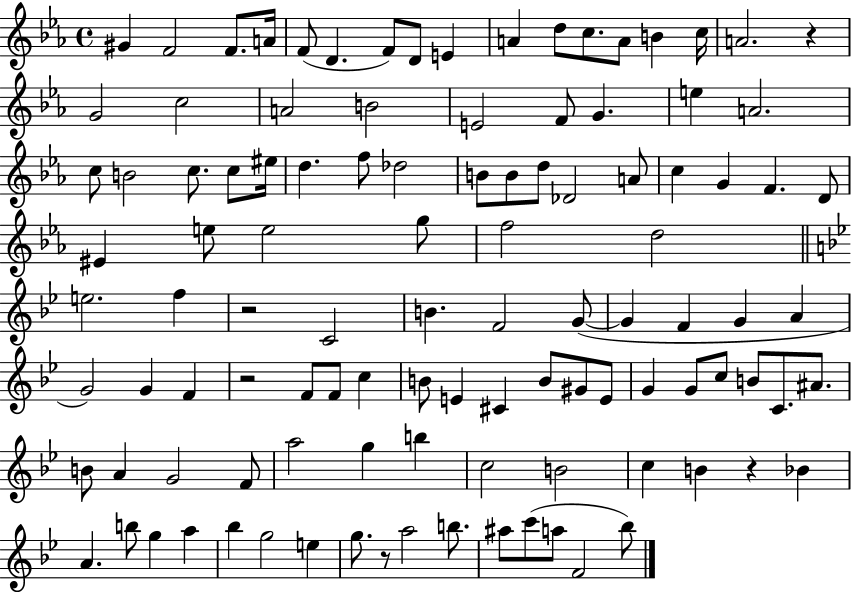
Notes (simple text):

G#4/q F4/h F4/e. A4/s F4/e D4/q. F4/e D4/e E4/q A4/q D5/e C5/e. A4/e B4/q C5/s A4/h. R/q G4/h C5/h A4/h B4/h E4/h F4/e G4/q. E5/q A4/h. C5/e B4/h C5/e. C5/e E#5/s D5/q. F5/e Db5/h B4/e B4/e D5/e Db4/h A4/e C5/q G4/q F4/q. D4/e E#4/q E5/e E5/h G5/e F5/h D5/h E5/h. F5/q R/h C4/h B4/q. F4/h G4/e G4/q F4/q G4/q A4/q G4/h G4/q F4/q R/h F4/e F4/e C5/q B4/e E4/q C#4/q B4/e G#4/e E4/e G4/q G4/e C5/e B4/e C4/e. A#4/e. B4/e A4/q G4/h F4/e A5/h G5/q B5/q C5/h B4/h C5/q B4/q R/q Bb4/q A4/q. B5/e G5/q A5/q Bb5/q G5/h E5/q G5/e. R/e A5/h B5/e. A#5/e C6/e A5/e F4/h Bb5/e